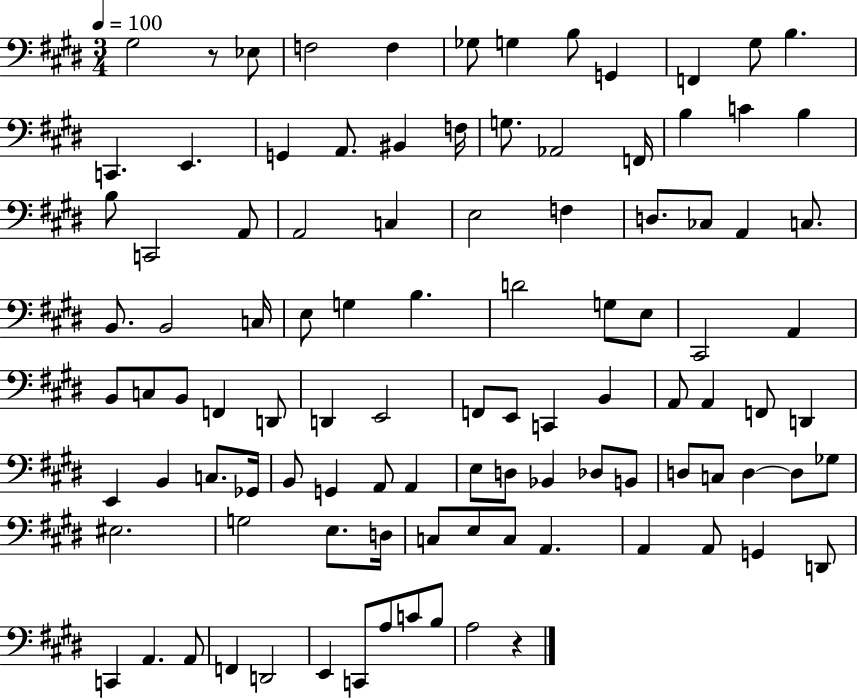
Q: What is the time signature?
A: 3/4